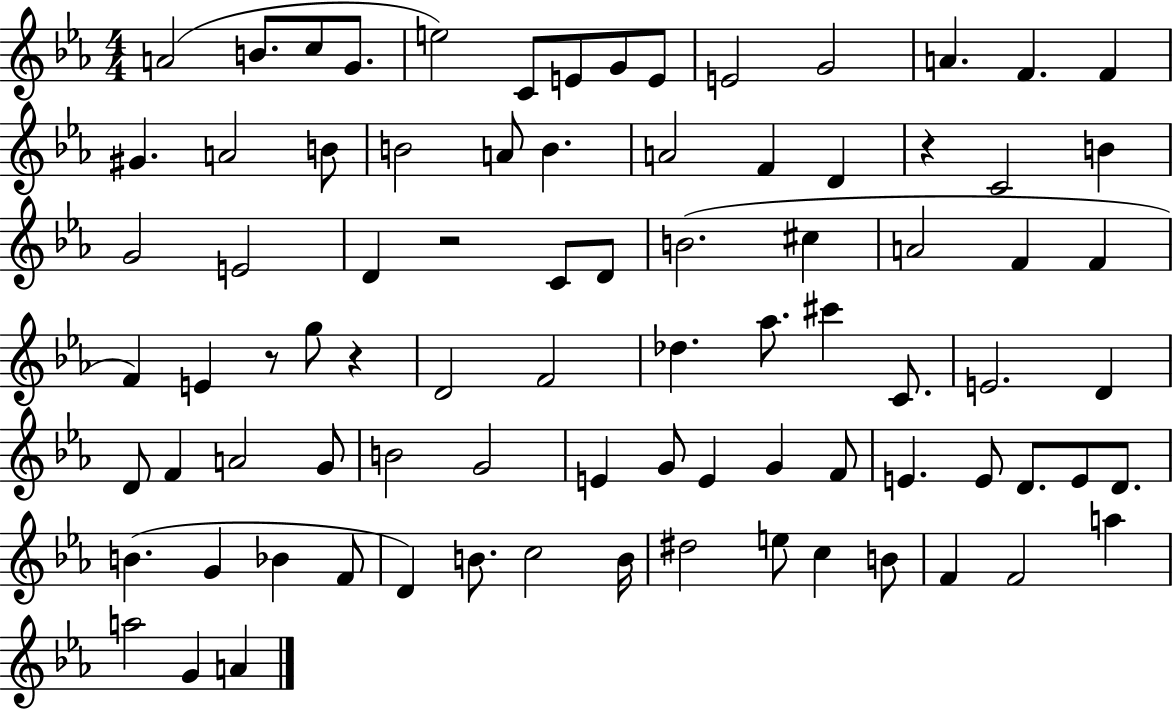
X:1
T:
M:4/4
L:1/8
K:Eb
(=A4 =B3/2 c G3/2 | =e4) C =E G =E | =E4 G4 | =A3 F3 F2 |
^G3 =A4 =B | =B4 =A =B3 | =A4 F2 D2 | z2 C4 =B2 |
G4 =E4 | D2 z4 C D | (=B6 ^c2 | =A4 F2 F2 |
F2) =E2 z g z2 | D4 F4 | _d3 a3/2 ^c'2 =C3/2 | =E6 D2 |
D F2 =A4 G | =B4 G4 | =E2 G =E2 G2 F | =E3 =E D3/2 =E D3/2 |
(=B3 G2 _B2 F | D2) =B3/2 c4 =B/2 | ^d4 =e c2 =B | F2 F4 =a2 |
=a4 G2 =A2 |]